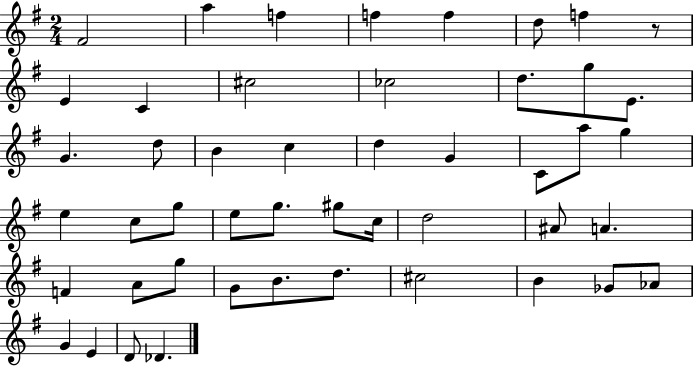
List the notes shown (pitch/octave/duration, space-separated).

F#4/h A5/q F5/q F5/q F5/q D5/e F5/q R/e E4/q C4/q C#5/h Cb5/h D5/e. G5/e E4/e. G4/q. D5/e B4/q C5/q D5/q G4/q C4/e A5/e G5/q E5/q C5/e G5/e E5/e G5/e. G#5/e C5/s D5/h A#4/e A4/q. F4/q A4/e G5/e G4/e B4/e. D5/e. C#5/h B4/q Gb4/e Ab4/e G4/q E4/q D4/e Db4/q.